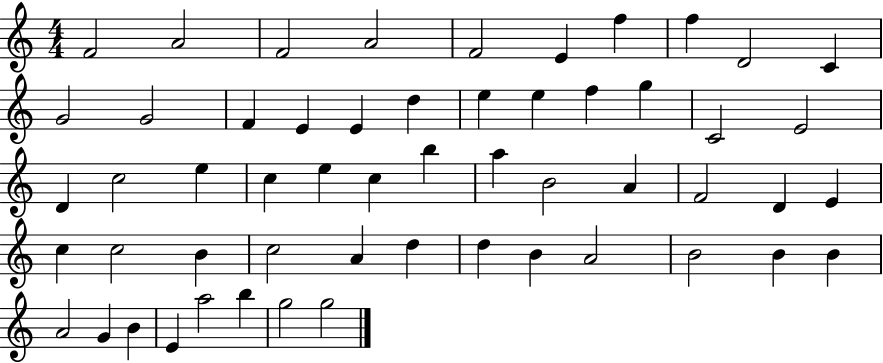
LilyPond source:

{
  \clef treble
  \numericTimeSignature
  \time 4/4
  \key c \major
  f'2 a'2 | f'2 a'2 | f'2 e'4 f''4 | f''4 d'2 c'4 | \break g'2 g'2 | f'4 e'4 e'4 d''4 | e''4 e''4 f''4 g''4 | c'2 e'2 | \break d'4 c''2 e''4 | c''4 e''4 c''4 b''4 | a''4 b'2 a'4 | f'2 d'4 e'4 | \break c''4 c''2 b'4 | c''2 a'4 d''4 | d''4 b'4 a'2 | b'2 b'4 b'4 | \break a'2 g'4 b'4 | e'4 a''2 b''4 | g''2 g''2 | \bar "|."
}